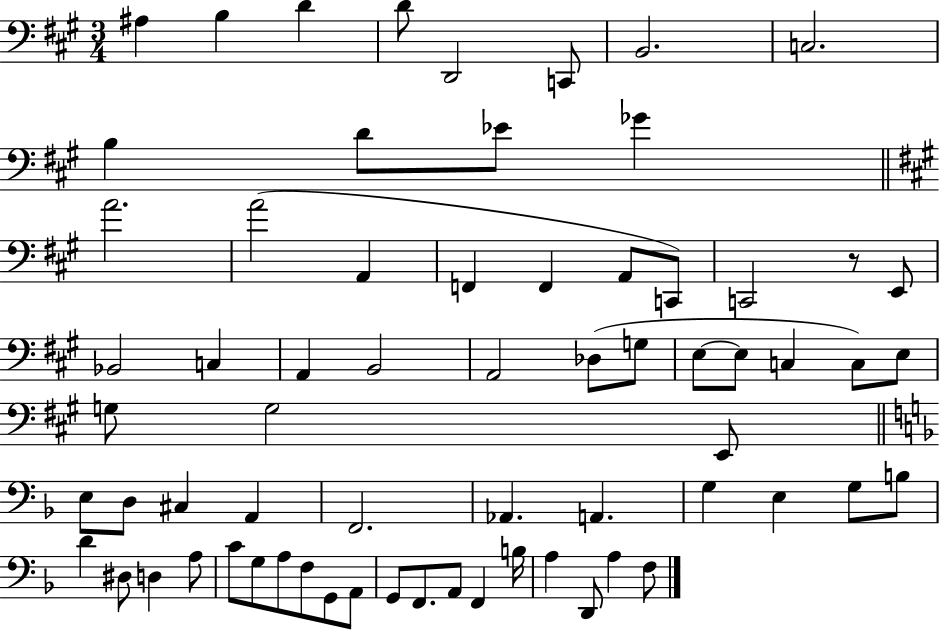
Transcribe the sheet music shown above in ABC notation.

X:1
T:
M:3/4
L:1/8
K:A clef=bass
^A,2 B,2 D2 | D D,,4 =C,, | B,,6 | =C,6 |
B,2 D _E _G2 ||
K:A clef=bass
A6 | (A4 A,,2 | =F,,2 =F,,2 A,, =C,,) | =C,,4 z E,, |
_B,,4 =C,2 | A,,2 B,,4 | A,,4 (_D, =G, | E,- E, =C,2 =C,) E, |
=G, =G,4 E,, ||
K:F clef=bass
E, D, ^C,2 A,,2 | F,,6 | _A,,3 =A,,3 | G,2 E,2 G, =B, |
D2 ^D, =D,2 A, | C G, A, F, G,, A,, | G,, F,,3/2 A,, F,,2 =B,/2 | A,2 D,, A,2 F, |]